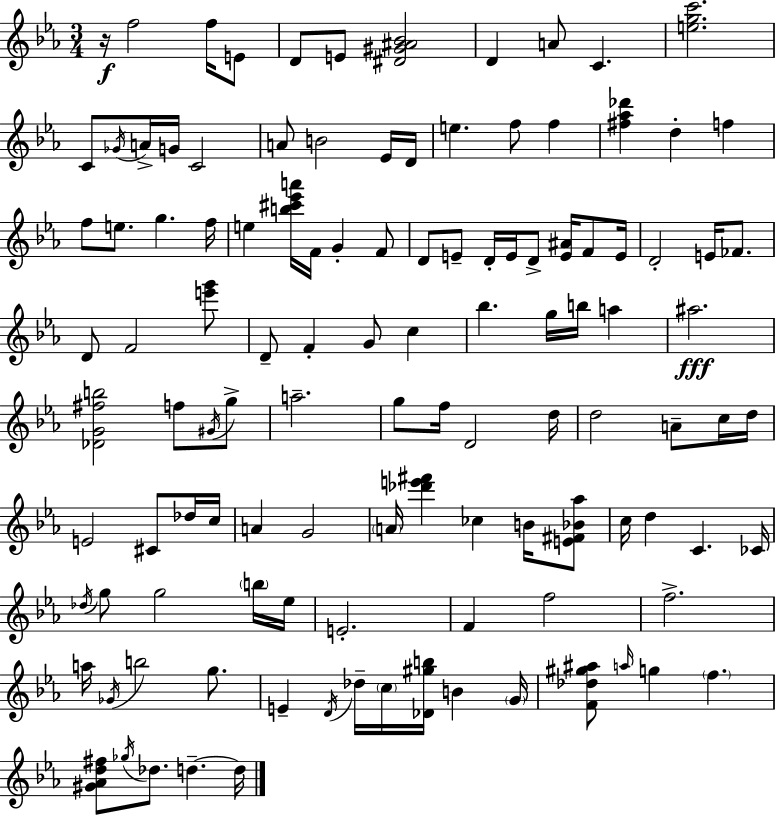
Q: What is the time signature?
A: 3/4